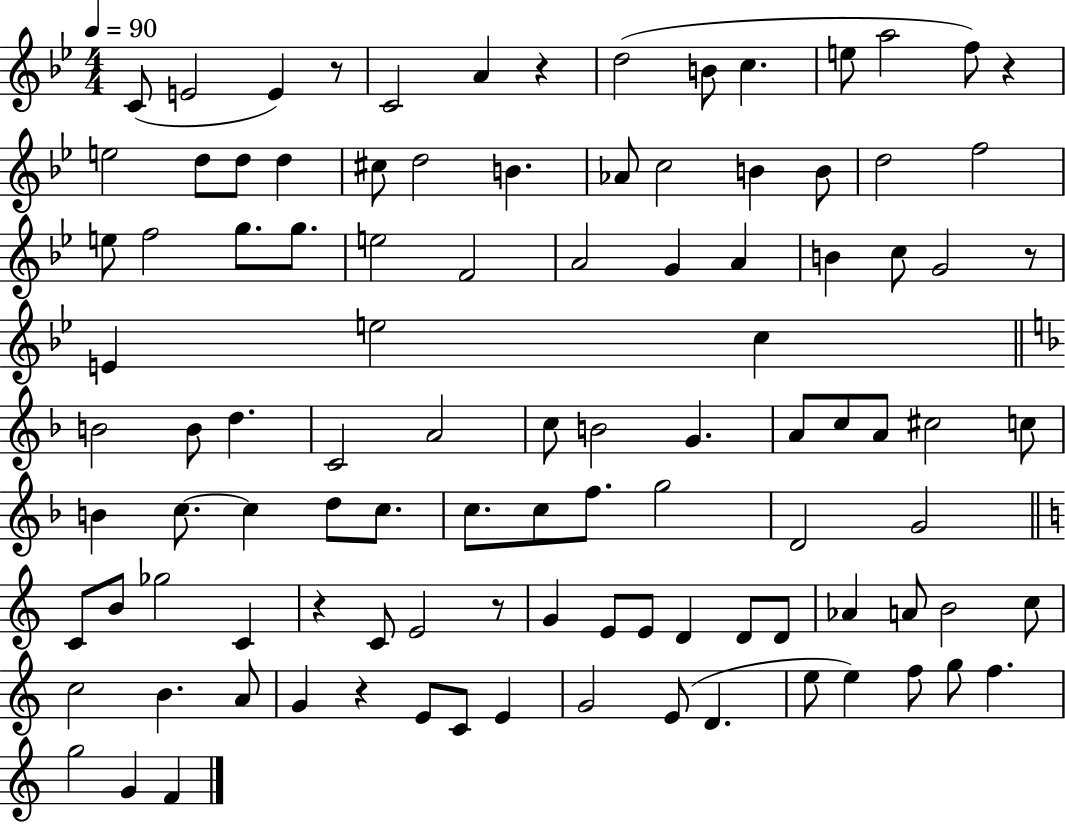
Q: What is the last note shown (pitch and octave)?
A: F4